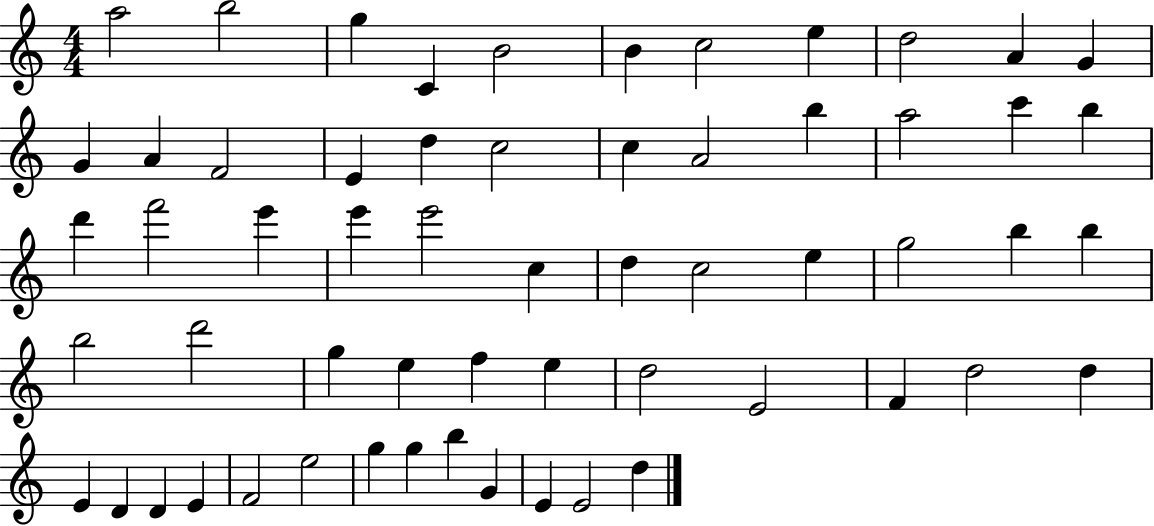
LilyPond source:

{
  \clef treble
  \numericTimeSignature
  \time 4/4
  \key c \major
  a''2 b''2 | g''4 c'4 b'2 | b'4 c''2 e''4 | d''2 a'4 g'4 | \break g'4 a'4 f'2 | e'4 d''4 c''2 | c''4 a'2 b''4 | a''2 c'''4 b''4 | \break d'''4 f'''2 e'''4 | e'''4 e'''2 c''4 | d''4 c''2 e''4 | g''2 b''4 b''4 | \break b''2 d'''2 | g''4 e''4 f''4 e''4 | d''2 e'2 | f'4 d''2 d''4 | \break e'4 d'4 d'4 e'4 | f'2 e''2 | g''4 g''4 b''4 g'4 | e'4 e'2 d''4 | \break \bar "|."
}